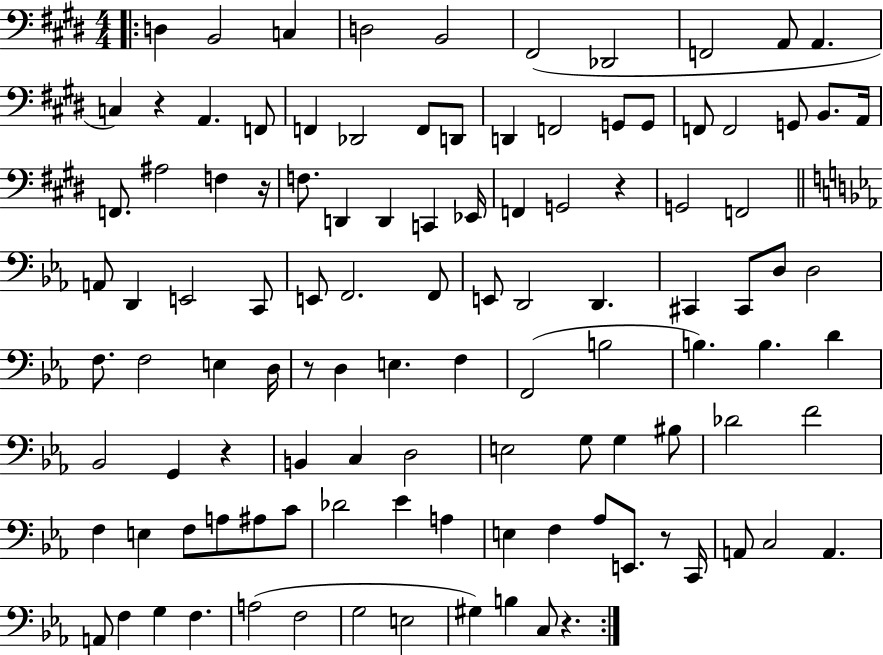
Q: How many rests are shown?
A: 7